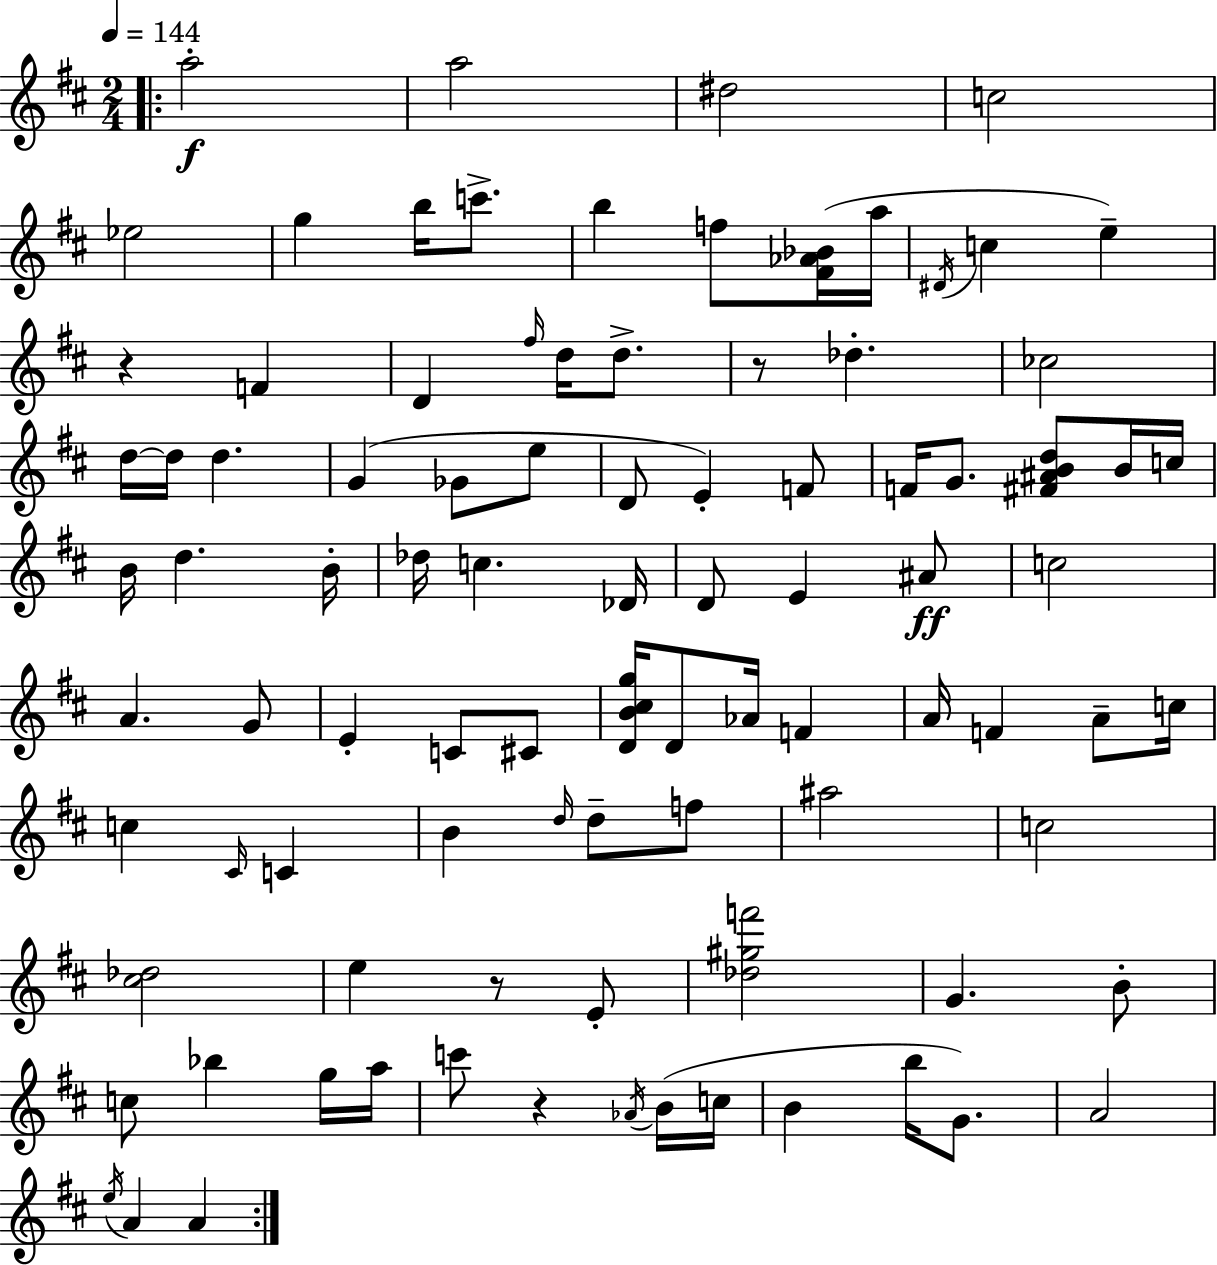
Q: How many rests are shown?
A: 4